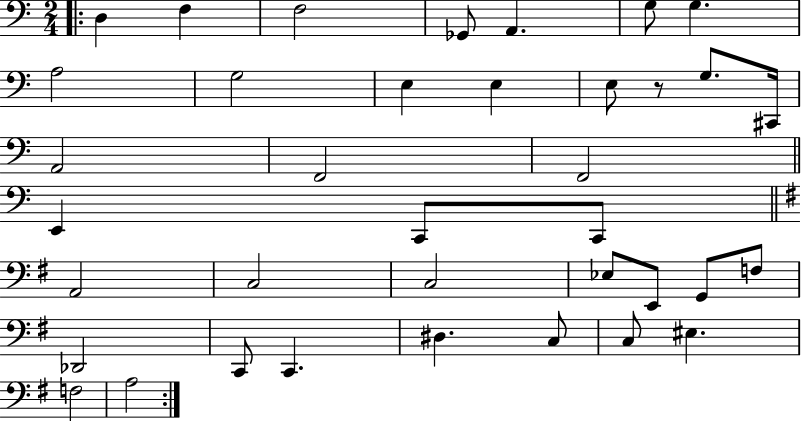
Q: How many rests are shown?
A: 1